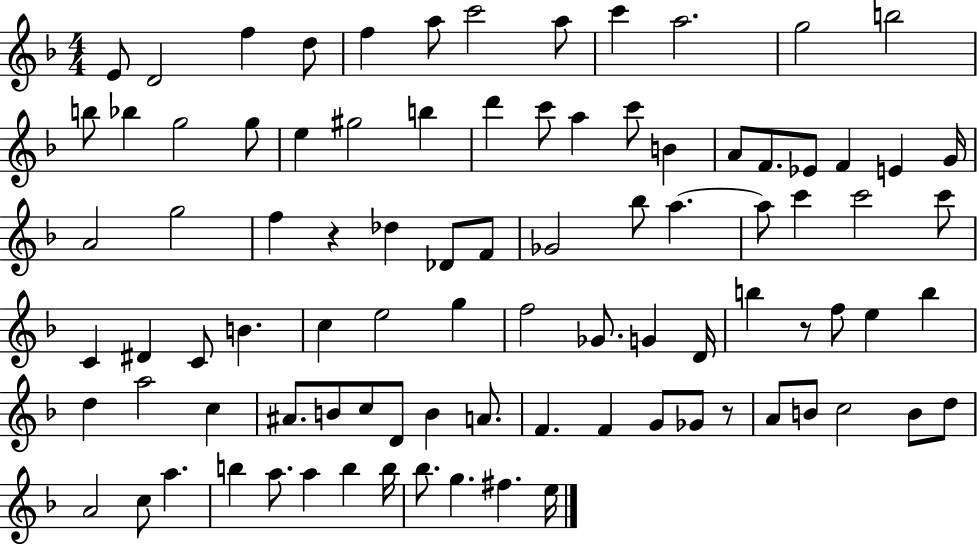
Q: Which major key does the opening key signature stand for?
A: F major